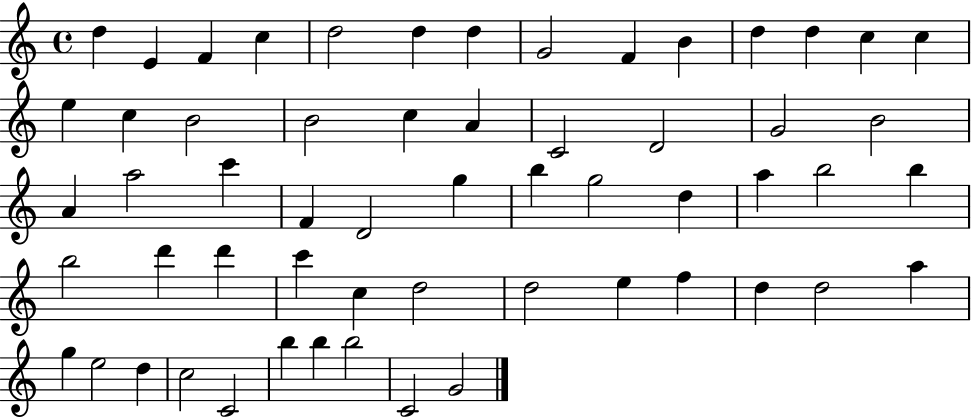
{
  \clef treble
  \time 4/4
  \defaultTimeSignature
  \key c \major
  d''4 e'4 f'4 c''4 | d''2 d''4 d''4 | g'2 f'4 b'4 | d''4 d''4 c''4 c''4 | \break e''4 c''4 b'2 | b'2 c''4 a'4 | c'2 d'2 | g'2 b'2 | \break a'4 a''2 c'''4 | f'4 d'2 g''4 | b''4 g''2 d''4 | a''4 b''2 b''4 | \break b''2 d'''4 d'''4 | c'''4 c''4 d''2 | d''2 e''4 f''4 | d''4 d''2 a''4 | \break g''4 e''2 d''4 | c''2 c'2 | b''4 b''4 b''2 | c'2 g'2 | \break \bar "|."
}